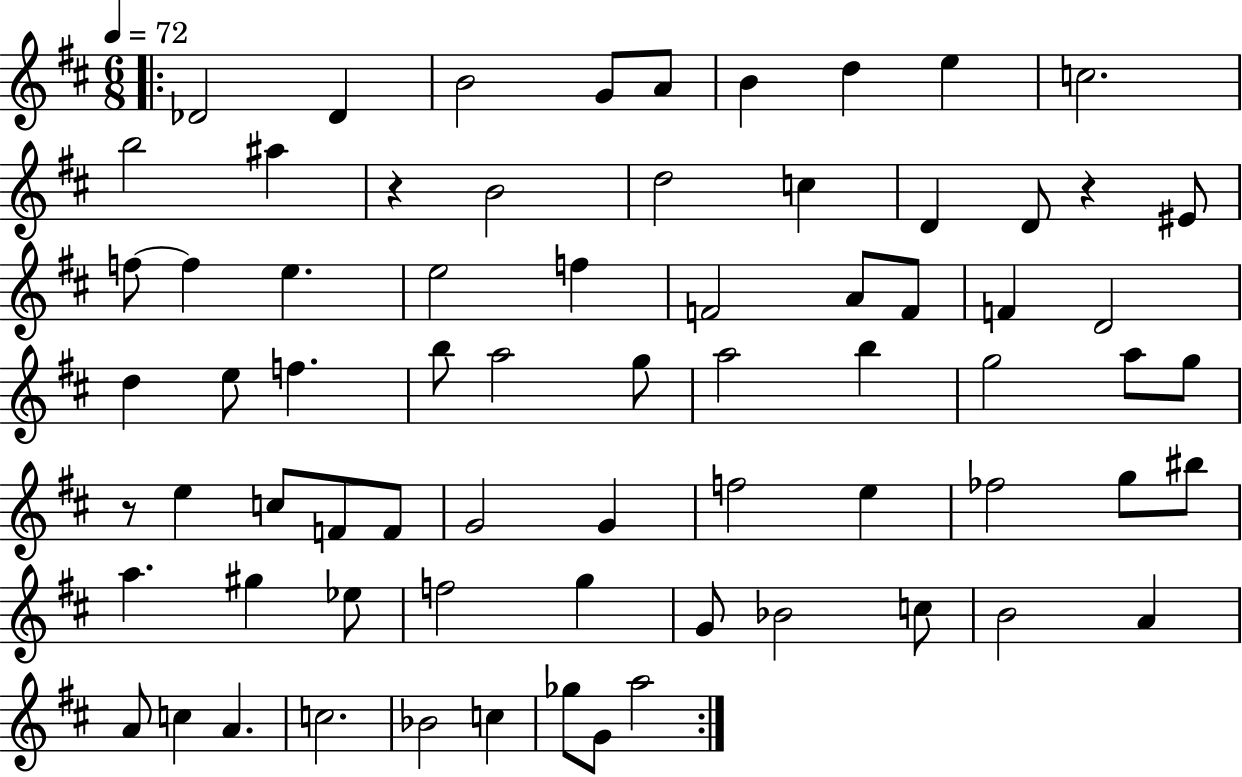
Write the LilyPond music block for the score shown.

{
  \clef treble
  \numericTimeSignature
  \time 6/8
  \key d \major
  \tempo 4 = 72
  \repeat volta 2 { \bar ".|:" des'2 des'4 | b'2 g'8 a'8 | b'4 d''4 e''4 | c''2. | \break b''2 ais''4 | r4 b'2 | d''2 c''4 | d'4 d'8 r4 eis'8 | \break f''8~ f''4 e''4. | e''2 f''4 | f'2 a'8 f'8 | f'4 d'2 | \break d''4 e''8 f''4. | b''8 a''2 g''8 | a''2 b''4 | g''2 a''8 g''8 | \break r8 e''4 c''8 f'8 f'8 | g'2 g'4 | f''2 e''4 | fes''2 g''8 bis''8 | \break a''4. gis''4 ees''8 | f''2 g''4 | g'8 bes'2 c''8 | b'2 a'4 | \break a'8 c''4 a'4. | c''2. | bes'2 c''4 | ges''8 g'8 a''2 | \break }
}